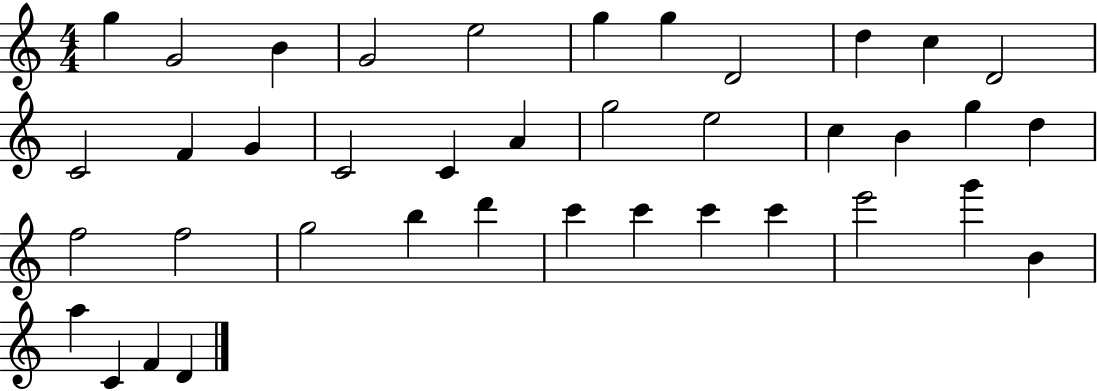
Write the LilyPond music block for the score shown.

{
  \clef treble
  \numericTimeSignature
  \time 4/4
  \key c \major
  g''4 g'2 b'4 | g'2 e''2 | g''4 g''4 d'2 | d''4 c''4 d'2 | \break c'2 f'4 g'4 | c'2 c'4 a'4 | g''2 e''2 | c''4 b'4 g''4 d''4 | \break f''2 f''2 | g''2 b''4 d'''4 | c'''4 c'''4 c'''4 c'''4 | e'''2 g'''4 b'4 | \break a''4 c'4 f'4 d'4 | \bar "|."
}